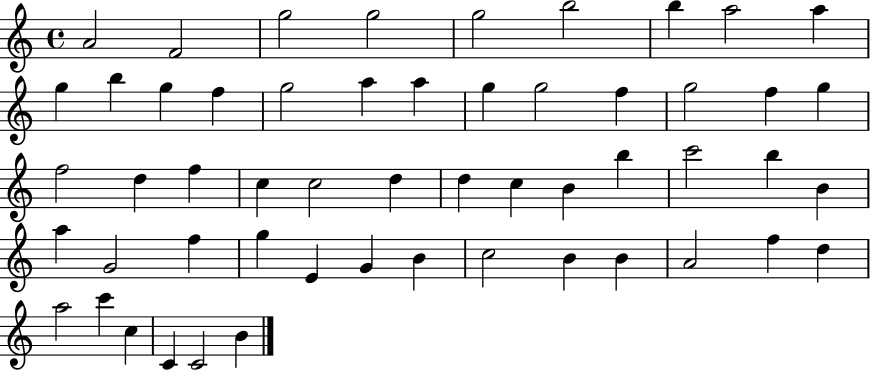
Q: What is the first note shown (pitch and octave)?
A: A4